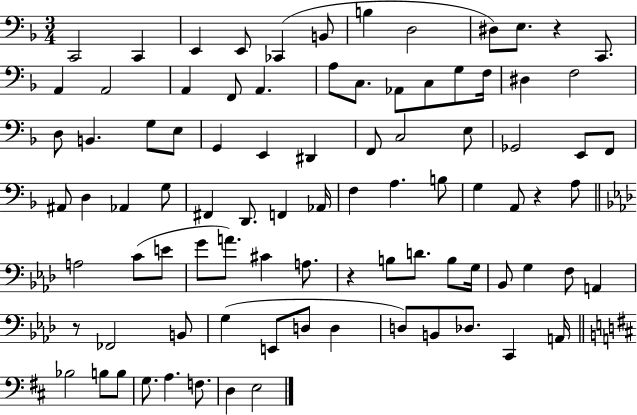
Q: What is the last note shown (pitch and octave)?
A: E3